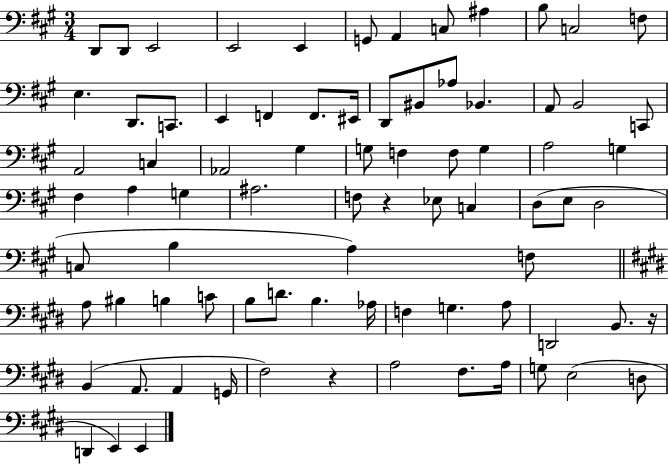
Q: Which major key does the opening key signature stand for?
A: A major